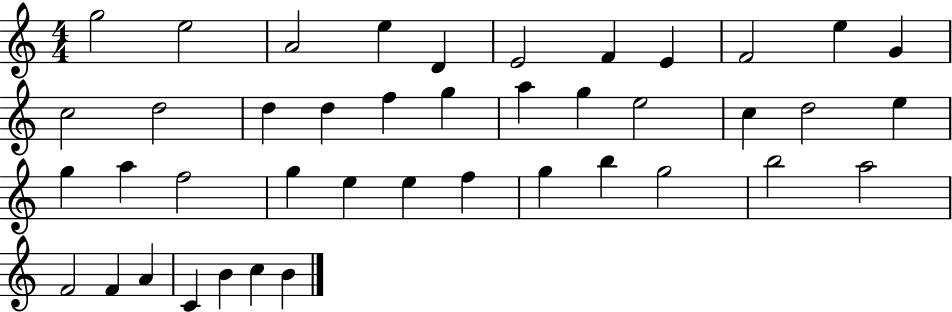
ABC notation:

X:1
T:
M:4/4
L:1/8
K:C
g4 e4 | A4 e2 D2 | E4 F2 E2 | F4 e2 G2 |
c4 d4 | d2 d2 f2 g2 | a2 g2 e4 | c2 d4 e2 |
g2 a2 f4 | g2 e2 e2 f2 | g2 b2 g4 | b4 a4 |
F4 F2 A2 | C2 B2 c2 B2 |]